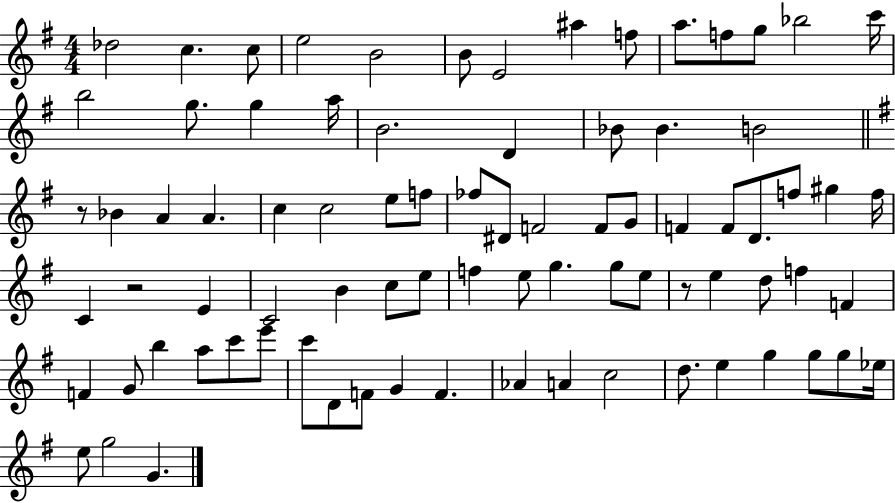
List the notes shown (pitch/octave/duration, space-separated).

Db5/h C5/q. C5/e E5/h B4/h B4/e E4/h A#5/q F5/e A5/e. F5/e G5/e Bb5/h C6/s B5/h G5/e. G5/q A5/s B4/h. D4/q Bb4/e Bb4/q. B4/h R/e Bb4/q A4/q A4/q. C5/q C5/h E5/e F5/e Fb5/e D#4/e F4/h F4/e G4/e F4/q F4/e D4/e. F5/e G#5/q F5/s C4/q R/h E4/q C4/h B4/q C5/e E5/e F5/q E5/e G5/q. G5/e E5/e R/e E5/q D5/e F5/q F4/q F4/q G4/e B5/q A5/e C6/e E6/e C6/e D4/e F4/e G4/q F4/q. Ab4/q A4/q C5/h D5/e. E5/q G5/q G5/e G5/e Eb5/s E5/e G5/h G4/q.